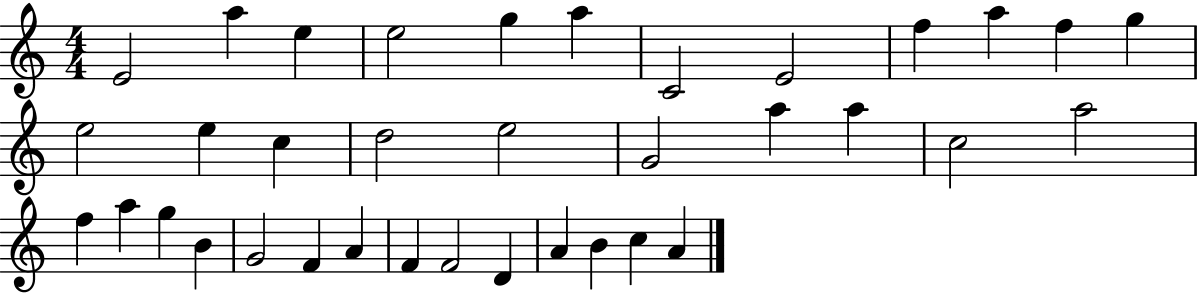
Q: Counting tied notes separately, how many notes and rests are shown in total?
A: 36